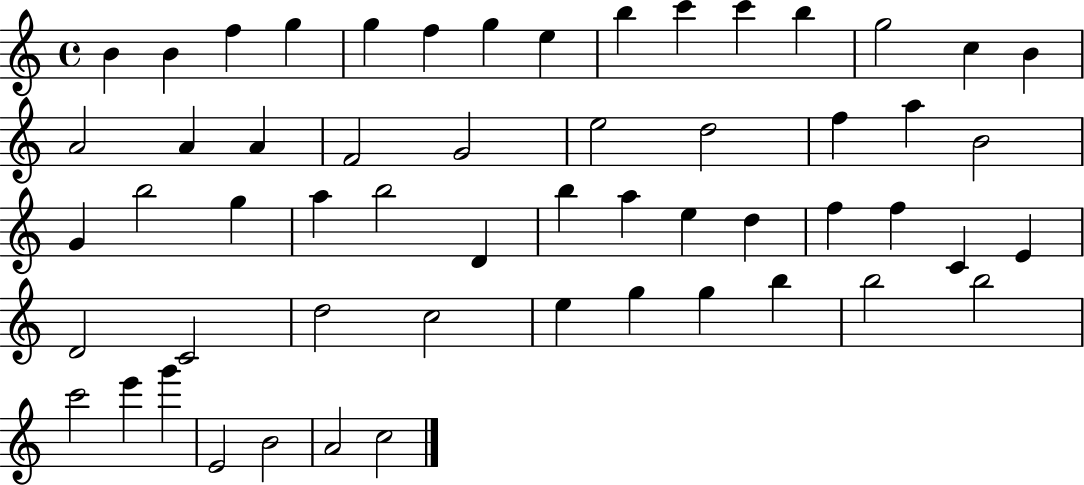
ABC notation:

X:1
T:
M:C
L:1/8
K:C
B2 B2 f2 g2 | g2 f2 g2 e2 | b2 c'2 c'2 b2 | g4 c2 B2 |
A4 A2 A2 | F4 G4 | e4 d4 | f2 a2 B4 |
G2 b4 g2 | a2 b4 D2 | b2 a2 e2 d2 | f2 f2 C2 E2 |
D4 C4 | d4 c4 | e2 g2 g2 b2 | b4 b4 |
c'4 e'2 g'2 | E4 B4 | A4 c4 |]